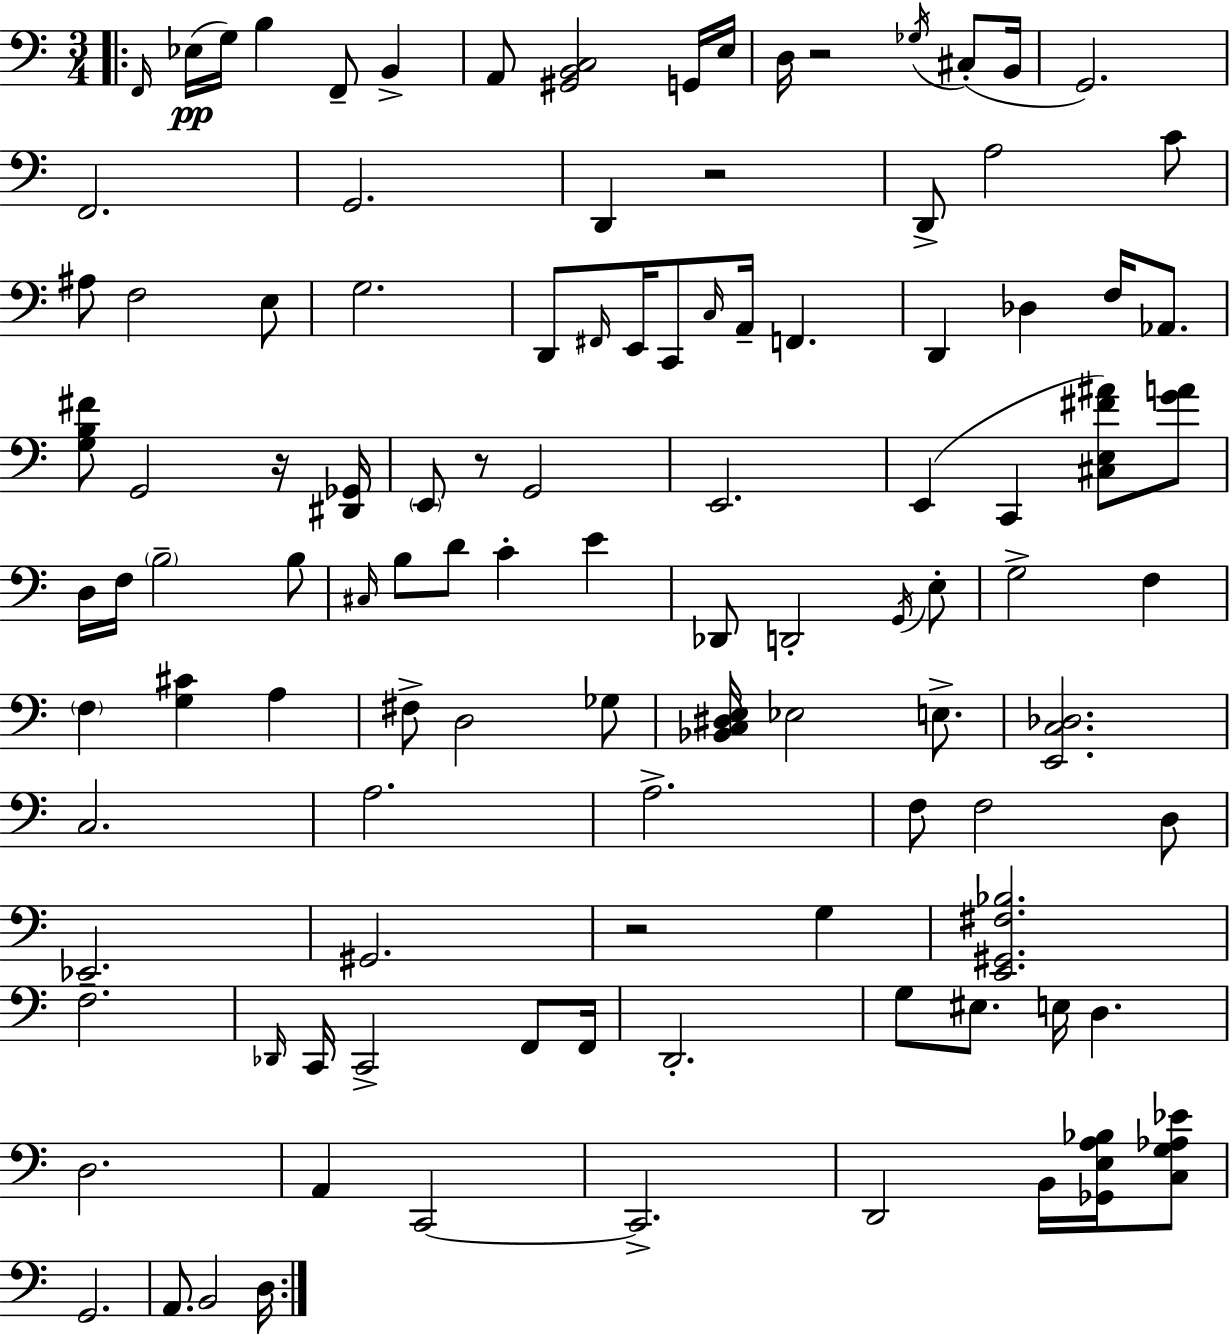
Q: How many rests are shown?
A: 5